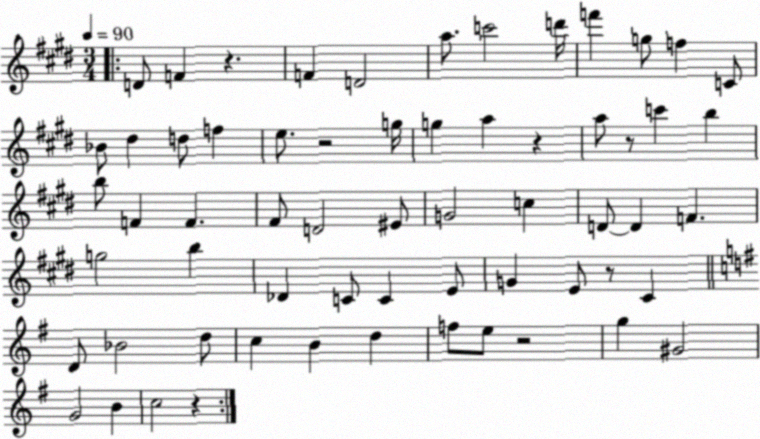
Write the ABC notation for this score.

X:1
T:
M:3/4
L:1/8
Q:1/4=90
K:E
|: =D =F2 z3 | =F2 =D4 | a3/2 =c'4 =d'/2 | =f'2 =g =f2 =C |
_B d2 =d =f2 | e3/2 z4 =g/2 | =g2 a2 z2 | a z =c'2 b2 |
b =F2 =F3 | F =D4 ^E | =G4 =c2 | =D- =D2 =F3 |
=g4 b2 | _D2 =C =C2 E | =G2 E z C2 ||
K:G
D _B4 d | c2 B2 d2 | =f e z4 | g2 ^G4 |
G4 B2 | c4 z2 :|